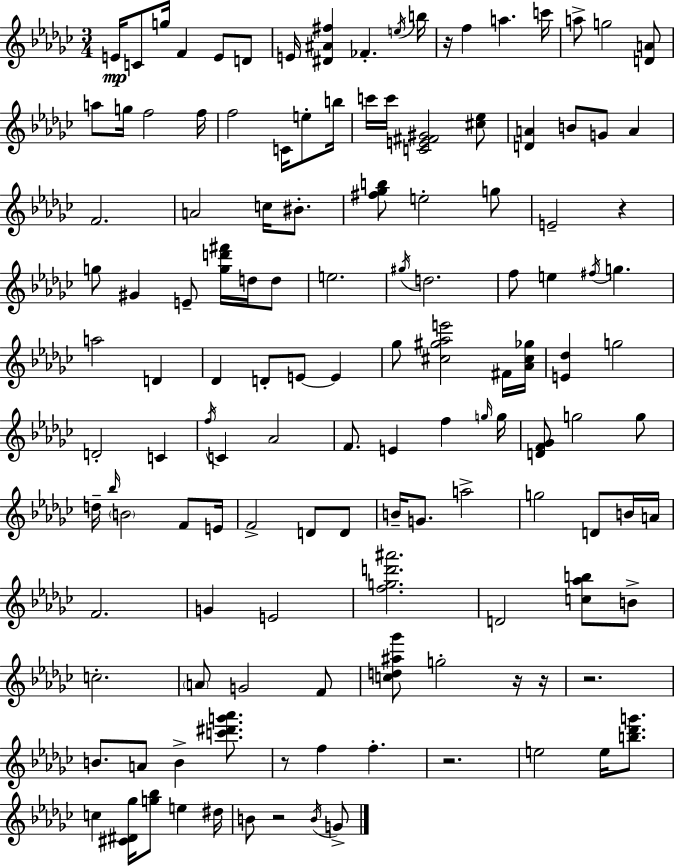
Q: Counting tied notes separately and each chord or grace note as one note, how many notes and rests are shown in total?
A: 132